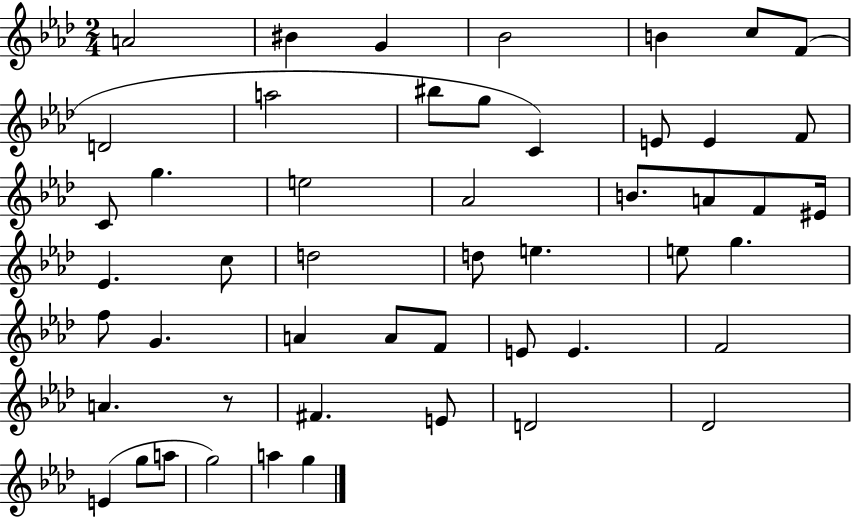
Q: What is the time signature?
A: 2/4